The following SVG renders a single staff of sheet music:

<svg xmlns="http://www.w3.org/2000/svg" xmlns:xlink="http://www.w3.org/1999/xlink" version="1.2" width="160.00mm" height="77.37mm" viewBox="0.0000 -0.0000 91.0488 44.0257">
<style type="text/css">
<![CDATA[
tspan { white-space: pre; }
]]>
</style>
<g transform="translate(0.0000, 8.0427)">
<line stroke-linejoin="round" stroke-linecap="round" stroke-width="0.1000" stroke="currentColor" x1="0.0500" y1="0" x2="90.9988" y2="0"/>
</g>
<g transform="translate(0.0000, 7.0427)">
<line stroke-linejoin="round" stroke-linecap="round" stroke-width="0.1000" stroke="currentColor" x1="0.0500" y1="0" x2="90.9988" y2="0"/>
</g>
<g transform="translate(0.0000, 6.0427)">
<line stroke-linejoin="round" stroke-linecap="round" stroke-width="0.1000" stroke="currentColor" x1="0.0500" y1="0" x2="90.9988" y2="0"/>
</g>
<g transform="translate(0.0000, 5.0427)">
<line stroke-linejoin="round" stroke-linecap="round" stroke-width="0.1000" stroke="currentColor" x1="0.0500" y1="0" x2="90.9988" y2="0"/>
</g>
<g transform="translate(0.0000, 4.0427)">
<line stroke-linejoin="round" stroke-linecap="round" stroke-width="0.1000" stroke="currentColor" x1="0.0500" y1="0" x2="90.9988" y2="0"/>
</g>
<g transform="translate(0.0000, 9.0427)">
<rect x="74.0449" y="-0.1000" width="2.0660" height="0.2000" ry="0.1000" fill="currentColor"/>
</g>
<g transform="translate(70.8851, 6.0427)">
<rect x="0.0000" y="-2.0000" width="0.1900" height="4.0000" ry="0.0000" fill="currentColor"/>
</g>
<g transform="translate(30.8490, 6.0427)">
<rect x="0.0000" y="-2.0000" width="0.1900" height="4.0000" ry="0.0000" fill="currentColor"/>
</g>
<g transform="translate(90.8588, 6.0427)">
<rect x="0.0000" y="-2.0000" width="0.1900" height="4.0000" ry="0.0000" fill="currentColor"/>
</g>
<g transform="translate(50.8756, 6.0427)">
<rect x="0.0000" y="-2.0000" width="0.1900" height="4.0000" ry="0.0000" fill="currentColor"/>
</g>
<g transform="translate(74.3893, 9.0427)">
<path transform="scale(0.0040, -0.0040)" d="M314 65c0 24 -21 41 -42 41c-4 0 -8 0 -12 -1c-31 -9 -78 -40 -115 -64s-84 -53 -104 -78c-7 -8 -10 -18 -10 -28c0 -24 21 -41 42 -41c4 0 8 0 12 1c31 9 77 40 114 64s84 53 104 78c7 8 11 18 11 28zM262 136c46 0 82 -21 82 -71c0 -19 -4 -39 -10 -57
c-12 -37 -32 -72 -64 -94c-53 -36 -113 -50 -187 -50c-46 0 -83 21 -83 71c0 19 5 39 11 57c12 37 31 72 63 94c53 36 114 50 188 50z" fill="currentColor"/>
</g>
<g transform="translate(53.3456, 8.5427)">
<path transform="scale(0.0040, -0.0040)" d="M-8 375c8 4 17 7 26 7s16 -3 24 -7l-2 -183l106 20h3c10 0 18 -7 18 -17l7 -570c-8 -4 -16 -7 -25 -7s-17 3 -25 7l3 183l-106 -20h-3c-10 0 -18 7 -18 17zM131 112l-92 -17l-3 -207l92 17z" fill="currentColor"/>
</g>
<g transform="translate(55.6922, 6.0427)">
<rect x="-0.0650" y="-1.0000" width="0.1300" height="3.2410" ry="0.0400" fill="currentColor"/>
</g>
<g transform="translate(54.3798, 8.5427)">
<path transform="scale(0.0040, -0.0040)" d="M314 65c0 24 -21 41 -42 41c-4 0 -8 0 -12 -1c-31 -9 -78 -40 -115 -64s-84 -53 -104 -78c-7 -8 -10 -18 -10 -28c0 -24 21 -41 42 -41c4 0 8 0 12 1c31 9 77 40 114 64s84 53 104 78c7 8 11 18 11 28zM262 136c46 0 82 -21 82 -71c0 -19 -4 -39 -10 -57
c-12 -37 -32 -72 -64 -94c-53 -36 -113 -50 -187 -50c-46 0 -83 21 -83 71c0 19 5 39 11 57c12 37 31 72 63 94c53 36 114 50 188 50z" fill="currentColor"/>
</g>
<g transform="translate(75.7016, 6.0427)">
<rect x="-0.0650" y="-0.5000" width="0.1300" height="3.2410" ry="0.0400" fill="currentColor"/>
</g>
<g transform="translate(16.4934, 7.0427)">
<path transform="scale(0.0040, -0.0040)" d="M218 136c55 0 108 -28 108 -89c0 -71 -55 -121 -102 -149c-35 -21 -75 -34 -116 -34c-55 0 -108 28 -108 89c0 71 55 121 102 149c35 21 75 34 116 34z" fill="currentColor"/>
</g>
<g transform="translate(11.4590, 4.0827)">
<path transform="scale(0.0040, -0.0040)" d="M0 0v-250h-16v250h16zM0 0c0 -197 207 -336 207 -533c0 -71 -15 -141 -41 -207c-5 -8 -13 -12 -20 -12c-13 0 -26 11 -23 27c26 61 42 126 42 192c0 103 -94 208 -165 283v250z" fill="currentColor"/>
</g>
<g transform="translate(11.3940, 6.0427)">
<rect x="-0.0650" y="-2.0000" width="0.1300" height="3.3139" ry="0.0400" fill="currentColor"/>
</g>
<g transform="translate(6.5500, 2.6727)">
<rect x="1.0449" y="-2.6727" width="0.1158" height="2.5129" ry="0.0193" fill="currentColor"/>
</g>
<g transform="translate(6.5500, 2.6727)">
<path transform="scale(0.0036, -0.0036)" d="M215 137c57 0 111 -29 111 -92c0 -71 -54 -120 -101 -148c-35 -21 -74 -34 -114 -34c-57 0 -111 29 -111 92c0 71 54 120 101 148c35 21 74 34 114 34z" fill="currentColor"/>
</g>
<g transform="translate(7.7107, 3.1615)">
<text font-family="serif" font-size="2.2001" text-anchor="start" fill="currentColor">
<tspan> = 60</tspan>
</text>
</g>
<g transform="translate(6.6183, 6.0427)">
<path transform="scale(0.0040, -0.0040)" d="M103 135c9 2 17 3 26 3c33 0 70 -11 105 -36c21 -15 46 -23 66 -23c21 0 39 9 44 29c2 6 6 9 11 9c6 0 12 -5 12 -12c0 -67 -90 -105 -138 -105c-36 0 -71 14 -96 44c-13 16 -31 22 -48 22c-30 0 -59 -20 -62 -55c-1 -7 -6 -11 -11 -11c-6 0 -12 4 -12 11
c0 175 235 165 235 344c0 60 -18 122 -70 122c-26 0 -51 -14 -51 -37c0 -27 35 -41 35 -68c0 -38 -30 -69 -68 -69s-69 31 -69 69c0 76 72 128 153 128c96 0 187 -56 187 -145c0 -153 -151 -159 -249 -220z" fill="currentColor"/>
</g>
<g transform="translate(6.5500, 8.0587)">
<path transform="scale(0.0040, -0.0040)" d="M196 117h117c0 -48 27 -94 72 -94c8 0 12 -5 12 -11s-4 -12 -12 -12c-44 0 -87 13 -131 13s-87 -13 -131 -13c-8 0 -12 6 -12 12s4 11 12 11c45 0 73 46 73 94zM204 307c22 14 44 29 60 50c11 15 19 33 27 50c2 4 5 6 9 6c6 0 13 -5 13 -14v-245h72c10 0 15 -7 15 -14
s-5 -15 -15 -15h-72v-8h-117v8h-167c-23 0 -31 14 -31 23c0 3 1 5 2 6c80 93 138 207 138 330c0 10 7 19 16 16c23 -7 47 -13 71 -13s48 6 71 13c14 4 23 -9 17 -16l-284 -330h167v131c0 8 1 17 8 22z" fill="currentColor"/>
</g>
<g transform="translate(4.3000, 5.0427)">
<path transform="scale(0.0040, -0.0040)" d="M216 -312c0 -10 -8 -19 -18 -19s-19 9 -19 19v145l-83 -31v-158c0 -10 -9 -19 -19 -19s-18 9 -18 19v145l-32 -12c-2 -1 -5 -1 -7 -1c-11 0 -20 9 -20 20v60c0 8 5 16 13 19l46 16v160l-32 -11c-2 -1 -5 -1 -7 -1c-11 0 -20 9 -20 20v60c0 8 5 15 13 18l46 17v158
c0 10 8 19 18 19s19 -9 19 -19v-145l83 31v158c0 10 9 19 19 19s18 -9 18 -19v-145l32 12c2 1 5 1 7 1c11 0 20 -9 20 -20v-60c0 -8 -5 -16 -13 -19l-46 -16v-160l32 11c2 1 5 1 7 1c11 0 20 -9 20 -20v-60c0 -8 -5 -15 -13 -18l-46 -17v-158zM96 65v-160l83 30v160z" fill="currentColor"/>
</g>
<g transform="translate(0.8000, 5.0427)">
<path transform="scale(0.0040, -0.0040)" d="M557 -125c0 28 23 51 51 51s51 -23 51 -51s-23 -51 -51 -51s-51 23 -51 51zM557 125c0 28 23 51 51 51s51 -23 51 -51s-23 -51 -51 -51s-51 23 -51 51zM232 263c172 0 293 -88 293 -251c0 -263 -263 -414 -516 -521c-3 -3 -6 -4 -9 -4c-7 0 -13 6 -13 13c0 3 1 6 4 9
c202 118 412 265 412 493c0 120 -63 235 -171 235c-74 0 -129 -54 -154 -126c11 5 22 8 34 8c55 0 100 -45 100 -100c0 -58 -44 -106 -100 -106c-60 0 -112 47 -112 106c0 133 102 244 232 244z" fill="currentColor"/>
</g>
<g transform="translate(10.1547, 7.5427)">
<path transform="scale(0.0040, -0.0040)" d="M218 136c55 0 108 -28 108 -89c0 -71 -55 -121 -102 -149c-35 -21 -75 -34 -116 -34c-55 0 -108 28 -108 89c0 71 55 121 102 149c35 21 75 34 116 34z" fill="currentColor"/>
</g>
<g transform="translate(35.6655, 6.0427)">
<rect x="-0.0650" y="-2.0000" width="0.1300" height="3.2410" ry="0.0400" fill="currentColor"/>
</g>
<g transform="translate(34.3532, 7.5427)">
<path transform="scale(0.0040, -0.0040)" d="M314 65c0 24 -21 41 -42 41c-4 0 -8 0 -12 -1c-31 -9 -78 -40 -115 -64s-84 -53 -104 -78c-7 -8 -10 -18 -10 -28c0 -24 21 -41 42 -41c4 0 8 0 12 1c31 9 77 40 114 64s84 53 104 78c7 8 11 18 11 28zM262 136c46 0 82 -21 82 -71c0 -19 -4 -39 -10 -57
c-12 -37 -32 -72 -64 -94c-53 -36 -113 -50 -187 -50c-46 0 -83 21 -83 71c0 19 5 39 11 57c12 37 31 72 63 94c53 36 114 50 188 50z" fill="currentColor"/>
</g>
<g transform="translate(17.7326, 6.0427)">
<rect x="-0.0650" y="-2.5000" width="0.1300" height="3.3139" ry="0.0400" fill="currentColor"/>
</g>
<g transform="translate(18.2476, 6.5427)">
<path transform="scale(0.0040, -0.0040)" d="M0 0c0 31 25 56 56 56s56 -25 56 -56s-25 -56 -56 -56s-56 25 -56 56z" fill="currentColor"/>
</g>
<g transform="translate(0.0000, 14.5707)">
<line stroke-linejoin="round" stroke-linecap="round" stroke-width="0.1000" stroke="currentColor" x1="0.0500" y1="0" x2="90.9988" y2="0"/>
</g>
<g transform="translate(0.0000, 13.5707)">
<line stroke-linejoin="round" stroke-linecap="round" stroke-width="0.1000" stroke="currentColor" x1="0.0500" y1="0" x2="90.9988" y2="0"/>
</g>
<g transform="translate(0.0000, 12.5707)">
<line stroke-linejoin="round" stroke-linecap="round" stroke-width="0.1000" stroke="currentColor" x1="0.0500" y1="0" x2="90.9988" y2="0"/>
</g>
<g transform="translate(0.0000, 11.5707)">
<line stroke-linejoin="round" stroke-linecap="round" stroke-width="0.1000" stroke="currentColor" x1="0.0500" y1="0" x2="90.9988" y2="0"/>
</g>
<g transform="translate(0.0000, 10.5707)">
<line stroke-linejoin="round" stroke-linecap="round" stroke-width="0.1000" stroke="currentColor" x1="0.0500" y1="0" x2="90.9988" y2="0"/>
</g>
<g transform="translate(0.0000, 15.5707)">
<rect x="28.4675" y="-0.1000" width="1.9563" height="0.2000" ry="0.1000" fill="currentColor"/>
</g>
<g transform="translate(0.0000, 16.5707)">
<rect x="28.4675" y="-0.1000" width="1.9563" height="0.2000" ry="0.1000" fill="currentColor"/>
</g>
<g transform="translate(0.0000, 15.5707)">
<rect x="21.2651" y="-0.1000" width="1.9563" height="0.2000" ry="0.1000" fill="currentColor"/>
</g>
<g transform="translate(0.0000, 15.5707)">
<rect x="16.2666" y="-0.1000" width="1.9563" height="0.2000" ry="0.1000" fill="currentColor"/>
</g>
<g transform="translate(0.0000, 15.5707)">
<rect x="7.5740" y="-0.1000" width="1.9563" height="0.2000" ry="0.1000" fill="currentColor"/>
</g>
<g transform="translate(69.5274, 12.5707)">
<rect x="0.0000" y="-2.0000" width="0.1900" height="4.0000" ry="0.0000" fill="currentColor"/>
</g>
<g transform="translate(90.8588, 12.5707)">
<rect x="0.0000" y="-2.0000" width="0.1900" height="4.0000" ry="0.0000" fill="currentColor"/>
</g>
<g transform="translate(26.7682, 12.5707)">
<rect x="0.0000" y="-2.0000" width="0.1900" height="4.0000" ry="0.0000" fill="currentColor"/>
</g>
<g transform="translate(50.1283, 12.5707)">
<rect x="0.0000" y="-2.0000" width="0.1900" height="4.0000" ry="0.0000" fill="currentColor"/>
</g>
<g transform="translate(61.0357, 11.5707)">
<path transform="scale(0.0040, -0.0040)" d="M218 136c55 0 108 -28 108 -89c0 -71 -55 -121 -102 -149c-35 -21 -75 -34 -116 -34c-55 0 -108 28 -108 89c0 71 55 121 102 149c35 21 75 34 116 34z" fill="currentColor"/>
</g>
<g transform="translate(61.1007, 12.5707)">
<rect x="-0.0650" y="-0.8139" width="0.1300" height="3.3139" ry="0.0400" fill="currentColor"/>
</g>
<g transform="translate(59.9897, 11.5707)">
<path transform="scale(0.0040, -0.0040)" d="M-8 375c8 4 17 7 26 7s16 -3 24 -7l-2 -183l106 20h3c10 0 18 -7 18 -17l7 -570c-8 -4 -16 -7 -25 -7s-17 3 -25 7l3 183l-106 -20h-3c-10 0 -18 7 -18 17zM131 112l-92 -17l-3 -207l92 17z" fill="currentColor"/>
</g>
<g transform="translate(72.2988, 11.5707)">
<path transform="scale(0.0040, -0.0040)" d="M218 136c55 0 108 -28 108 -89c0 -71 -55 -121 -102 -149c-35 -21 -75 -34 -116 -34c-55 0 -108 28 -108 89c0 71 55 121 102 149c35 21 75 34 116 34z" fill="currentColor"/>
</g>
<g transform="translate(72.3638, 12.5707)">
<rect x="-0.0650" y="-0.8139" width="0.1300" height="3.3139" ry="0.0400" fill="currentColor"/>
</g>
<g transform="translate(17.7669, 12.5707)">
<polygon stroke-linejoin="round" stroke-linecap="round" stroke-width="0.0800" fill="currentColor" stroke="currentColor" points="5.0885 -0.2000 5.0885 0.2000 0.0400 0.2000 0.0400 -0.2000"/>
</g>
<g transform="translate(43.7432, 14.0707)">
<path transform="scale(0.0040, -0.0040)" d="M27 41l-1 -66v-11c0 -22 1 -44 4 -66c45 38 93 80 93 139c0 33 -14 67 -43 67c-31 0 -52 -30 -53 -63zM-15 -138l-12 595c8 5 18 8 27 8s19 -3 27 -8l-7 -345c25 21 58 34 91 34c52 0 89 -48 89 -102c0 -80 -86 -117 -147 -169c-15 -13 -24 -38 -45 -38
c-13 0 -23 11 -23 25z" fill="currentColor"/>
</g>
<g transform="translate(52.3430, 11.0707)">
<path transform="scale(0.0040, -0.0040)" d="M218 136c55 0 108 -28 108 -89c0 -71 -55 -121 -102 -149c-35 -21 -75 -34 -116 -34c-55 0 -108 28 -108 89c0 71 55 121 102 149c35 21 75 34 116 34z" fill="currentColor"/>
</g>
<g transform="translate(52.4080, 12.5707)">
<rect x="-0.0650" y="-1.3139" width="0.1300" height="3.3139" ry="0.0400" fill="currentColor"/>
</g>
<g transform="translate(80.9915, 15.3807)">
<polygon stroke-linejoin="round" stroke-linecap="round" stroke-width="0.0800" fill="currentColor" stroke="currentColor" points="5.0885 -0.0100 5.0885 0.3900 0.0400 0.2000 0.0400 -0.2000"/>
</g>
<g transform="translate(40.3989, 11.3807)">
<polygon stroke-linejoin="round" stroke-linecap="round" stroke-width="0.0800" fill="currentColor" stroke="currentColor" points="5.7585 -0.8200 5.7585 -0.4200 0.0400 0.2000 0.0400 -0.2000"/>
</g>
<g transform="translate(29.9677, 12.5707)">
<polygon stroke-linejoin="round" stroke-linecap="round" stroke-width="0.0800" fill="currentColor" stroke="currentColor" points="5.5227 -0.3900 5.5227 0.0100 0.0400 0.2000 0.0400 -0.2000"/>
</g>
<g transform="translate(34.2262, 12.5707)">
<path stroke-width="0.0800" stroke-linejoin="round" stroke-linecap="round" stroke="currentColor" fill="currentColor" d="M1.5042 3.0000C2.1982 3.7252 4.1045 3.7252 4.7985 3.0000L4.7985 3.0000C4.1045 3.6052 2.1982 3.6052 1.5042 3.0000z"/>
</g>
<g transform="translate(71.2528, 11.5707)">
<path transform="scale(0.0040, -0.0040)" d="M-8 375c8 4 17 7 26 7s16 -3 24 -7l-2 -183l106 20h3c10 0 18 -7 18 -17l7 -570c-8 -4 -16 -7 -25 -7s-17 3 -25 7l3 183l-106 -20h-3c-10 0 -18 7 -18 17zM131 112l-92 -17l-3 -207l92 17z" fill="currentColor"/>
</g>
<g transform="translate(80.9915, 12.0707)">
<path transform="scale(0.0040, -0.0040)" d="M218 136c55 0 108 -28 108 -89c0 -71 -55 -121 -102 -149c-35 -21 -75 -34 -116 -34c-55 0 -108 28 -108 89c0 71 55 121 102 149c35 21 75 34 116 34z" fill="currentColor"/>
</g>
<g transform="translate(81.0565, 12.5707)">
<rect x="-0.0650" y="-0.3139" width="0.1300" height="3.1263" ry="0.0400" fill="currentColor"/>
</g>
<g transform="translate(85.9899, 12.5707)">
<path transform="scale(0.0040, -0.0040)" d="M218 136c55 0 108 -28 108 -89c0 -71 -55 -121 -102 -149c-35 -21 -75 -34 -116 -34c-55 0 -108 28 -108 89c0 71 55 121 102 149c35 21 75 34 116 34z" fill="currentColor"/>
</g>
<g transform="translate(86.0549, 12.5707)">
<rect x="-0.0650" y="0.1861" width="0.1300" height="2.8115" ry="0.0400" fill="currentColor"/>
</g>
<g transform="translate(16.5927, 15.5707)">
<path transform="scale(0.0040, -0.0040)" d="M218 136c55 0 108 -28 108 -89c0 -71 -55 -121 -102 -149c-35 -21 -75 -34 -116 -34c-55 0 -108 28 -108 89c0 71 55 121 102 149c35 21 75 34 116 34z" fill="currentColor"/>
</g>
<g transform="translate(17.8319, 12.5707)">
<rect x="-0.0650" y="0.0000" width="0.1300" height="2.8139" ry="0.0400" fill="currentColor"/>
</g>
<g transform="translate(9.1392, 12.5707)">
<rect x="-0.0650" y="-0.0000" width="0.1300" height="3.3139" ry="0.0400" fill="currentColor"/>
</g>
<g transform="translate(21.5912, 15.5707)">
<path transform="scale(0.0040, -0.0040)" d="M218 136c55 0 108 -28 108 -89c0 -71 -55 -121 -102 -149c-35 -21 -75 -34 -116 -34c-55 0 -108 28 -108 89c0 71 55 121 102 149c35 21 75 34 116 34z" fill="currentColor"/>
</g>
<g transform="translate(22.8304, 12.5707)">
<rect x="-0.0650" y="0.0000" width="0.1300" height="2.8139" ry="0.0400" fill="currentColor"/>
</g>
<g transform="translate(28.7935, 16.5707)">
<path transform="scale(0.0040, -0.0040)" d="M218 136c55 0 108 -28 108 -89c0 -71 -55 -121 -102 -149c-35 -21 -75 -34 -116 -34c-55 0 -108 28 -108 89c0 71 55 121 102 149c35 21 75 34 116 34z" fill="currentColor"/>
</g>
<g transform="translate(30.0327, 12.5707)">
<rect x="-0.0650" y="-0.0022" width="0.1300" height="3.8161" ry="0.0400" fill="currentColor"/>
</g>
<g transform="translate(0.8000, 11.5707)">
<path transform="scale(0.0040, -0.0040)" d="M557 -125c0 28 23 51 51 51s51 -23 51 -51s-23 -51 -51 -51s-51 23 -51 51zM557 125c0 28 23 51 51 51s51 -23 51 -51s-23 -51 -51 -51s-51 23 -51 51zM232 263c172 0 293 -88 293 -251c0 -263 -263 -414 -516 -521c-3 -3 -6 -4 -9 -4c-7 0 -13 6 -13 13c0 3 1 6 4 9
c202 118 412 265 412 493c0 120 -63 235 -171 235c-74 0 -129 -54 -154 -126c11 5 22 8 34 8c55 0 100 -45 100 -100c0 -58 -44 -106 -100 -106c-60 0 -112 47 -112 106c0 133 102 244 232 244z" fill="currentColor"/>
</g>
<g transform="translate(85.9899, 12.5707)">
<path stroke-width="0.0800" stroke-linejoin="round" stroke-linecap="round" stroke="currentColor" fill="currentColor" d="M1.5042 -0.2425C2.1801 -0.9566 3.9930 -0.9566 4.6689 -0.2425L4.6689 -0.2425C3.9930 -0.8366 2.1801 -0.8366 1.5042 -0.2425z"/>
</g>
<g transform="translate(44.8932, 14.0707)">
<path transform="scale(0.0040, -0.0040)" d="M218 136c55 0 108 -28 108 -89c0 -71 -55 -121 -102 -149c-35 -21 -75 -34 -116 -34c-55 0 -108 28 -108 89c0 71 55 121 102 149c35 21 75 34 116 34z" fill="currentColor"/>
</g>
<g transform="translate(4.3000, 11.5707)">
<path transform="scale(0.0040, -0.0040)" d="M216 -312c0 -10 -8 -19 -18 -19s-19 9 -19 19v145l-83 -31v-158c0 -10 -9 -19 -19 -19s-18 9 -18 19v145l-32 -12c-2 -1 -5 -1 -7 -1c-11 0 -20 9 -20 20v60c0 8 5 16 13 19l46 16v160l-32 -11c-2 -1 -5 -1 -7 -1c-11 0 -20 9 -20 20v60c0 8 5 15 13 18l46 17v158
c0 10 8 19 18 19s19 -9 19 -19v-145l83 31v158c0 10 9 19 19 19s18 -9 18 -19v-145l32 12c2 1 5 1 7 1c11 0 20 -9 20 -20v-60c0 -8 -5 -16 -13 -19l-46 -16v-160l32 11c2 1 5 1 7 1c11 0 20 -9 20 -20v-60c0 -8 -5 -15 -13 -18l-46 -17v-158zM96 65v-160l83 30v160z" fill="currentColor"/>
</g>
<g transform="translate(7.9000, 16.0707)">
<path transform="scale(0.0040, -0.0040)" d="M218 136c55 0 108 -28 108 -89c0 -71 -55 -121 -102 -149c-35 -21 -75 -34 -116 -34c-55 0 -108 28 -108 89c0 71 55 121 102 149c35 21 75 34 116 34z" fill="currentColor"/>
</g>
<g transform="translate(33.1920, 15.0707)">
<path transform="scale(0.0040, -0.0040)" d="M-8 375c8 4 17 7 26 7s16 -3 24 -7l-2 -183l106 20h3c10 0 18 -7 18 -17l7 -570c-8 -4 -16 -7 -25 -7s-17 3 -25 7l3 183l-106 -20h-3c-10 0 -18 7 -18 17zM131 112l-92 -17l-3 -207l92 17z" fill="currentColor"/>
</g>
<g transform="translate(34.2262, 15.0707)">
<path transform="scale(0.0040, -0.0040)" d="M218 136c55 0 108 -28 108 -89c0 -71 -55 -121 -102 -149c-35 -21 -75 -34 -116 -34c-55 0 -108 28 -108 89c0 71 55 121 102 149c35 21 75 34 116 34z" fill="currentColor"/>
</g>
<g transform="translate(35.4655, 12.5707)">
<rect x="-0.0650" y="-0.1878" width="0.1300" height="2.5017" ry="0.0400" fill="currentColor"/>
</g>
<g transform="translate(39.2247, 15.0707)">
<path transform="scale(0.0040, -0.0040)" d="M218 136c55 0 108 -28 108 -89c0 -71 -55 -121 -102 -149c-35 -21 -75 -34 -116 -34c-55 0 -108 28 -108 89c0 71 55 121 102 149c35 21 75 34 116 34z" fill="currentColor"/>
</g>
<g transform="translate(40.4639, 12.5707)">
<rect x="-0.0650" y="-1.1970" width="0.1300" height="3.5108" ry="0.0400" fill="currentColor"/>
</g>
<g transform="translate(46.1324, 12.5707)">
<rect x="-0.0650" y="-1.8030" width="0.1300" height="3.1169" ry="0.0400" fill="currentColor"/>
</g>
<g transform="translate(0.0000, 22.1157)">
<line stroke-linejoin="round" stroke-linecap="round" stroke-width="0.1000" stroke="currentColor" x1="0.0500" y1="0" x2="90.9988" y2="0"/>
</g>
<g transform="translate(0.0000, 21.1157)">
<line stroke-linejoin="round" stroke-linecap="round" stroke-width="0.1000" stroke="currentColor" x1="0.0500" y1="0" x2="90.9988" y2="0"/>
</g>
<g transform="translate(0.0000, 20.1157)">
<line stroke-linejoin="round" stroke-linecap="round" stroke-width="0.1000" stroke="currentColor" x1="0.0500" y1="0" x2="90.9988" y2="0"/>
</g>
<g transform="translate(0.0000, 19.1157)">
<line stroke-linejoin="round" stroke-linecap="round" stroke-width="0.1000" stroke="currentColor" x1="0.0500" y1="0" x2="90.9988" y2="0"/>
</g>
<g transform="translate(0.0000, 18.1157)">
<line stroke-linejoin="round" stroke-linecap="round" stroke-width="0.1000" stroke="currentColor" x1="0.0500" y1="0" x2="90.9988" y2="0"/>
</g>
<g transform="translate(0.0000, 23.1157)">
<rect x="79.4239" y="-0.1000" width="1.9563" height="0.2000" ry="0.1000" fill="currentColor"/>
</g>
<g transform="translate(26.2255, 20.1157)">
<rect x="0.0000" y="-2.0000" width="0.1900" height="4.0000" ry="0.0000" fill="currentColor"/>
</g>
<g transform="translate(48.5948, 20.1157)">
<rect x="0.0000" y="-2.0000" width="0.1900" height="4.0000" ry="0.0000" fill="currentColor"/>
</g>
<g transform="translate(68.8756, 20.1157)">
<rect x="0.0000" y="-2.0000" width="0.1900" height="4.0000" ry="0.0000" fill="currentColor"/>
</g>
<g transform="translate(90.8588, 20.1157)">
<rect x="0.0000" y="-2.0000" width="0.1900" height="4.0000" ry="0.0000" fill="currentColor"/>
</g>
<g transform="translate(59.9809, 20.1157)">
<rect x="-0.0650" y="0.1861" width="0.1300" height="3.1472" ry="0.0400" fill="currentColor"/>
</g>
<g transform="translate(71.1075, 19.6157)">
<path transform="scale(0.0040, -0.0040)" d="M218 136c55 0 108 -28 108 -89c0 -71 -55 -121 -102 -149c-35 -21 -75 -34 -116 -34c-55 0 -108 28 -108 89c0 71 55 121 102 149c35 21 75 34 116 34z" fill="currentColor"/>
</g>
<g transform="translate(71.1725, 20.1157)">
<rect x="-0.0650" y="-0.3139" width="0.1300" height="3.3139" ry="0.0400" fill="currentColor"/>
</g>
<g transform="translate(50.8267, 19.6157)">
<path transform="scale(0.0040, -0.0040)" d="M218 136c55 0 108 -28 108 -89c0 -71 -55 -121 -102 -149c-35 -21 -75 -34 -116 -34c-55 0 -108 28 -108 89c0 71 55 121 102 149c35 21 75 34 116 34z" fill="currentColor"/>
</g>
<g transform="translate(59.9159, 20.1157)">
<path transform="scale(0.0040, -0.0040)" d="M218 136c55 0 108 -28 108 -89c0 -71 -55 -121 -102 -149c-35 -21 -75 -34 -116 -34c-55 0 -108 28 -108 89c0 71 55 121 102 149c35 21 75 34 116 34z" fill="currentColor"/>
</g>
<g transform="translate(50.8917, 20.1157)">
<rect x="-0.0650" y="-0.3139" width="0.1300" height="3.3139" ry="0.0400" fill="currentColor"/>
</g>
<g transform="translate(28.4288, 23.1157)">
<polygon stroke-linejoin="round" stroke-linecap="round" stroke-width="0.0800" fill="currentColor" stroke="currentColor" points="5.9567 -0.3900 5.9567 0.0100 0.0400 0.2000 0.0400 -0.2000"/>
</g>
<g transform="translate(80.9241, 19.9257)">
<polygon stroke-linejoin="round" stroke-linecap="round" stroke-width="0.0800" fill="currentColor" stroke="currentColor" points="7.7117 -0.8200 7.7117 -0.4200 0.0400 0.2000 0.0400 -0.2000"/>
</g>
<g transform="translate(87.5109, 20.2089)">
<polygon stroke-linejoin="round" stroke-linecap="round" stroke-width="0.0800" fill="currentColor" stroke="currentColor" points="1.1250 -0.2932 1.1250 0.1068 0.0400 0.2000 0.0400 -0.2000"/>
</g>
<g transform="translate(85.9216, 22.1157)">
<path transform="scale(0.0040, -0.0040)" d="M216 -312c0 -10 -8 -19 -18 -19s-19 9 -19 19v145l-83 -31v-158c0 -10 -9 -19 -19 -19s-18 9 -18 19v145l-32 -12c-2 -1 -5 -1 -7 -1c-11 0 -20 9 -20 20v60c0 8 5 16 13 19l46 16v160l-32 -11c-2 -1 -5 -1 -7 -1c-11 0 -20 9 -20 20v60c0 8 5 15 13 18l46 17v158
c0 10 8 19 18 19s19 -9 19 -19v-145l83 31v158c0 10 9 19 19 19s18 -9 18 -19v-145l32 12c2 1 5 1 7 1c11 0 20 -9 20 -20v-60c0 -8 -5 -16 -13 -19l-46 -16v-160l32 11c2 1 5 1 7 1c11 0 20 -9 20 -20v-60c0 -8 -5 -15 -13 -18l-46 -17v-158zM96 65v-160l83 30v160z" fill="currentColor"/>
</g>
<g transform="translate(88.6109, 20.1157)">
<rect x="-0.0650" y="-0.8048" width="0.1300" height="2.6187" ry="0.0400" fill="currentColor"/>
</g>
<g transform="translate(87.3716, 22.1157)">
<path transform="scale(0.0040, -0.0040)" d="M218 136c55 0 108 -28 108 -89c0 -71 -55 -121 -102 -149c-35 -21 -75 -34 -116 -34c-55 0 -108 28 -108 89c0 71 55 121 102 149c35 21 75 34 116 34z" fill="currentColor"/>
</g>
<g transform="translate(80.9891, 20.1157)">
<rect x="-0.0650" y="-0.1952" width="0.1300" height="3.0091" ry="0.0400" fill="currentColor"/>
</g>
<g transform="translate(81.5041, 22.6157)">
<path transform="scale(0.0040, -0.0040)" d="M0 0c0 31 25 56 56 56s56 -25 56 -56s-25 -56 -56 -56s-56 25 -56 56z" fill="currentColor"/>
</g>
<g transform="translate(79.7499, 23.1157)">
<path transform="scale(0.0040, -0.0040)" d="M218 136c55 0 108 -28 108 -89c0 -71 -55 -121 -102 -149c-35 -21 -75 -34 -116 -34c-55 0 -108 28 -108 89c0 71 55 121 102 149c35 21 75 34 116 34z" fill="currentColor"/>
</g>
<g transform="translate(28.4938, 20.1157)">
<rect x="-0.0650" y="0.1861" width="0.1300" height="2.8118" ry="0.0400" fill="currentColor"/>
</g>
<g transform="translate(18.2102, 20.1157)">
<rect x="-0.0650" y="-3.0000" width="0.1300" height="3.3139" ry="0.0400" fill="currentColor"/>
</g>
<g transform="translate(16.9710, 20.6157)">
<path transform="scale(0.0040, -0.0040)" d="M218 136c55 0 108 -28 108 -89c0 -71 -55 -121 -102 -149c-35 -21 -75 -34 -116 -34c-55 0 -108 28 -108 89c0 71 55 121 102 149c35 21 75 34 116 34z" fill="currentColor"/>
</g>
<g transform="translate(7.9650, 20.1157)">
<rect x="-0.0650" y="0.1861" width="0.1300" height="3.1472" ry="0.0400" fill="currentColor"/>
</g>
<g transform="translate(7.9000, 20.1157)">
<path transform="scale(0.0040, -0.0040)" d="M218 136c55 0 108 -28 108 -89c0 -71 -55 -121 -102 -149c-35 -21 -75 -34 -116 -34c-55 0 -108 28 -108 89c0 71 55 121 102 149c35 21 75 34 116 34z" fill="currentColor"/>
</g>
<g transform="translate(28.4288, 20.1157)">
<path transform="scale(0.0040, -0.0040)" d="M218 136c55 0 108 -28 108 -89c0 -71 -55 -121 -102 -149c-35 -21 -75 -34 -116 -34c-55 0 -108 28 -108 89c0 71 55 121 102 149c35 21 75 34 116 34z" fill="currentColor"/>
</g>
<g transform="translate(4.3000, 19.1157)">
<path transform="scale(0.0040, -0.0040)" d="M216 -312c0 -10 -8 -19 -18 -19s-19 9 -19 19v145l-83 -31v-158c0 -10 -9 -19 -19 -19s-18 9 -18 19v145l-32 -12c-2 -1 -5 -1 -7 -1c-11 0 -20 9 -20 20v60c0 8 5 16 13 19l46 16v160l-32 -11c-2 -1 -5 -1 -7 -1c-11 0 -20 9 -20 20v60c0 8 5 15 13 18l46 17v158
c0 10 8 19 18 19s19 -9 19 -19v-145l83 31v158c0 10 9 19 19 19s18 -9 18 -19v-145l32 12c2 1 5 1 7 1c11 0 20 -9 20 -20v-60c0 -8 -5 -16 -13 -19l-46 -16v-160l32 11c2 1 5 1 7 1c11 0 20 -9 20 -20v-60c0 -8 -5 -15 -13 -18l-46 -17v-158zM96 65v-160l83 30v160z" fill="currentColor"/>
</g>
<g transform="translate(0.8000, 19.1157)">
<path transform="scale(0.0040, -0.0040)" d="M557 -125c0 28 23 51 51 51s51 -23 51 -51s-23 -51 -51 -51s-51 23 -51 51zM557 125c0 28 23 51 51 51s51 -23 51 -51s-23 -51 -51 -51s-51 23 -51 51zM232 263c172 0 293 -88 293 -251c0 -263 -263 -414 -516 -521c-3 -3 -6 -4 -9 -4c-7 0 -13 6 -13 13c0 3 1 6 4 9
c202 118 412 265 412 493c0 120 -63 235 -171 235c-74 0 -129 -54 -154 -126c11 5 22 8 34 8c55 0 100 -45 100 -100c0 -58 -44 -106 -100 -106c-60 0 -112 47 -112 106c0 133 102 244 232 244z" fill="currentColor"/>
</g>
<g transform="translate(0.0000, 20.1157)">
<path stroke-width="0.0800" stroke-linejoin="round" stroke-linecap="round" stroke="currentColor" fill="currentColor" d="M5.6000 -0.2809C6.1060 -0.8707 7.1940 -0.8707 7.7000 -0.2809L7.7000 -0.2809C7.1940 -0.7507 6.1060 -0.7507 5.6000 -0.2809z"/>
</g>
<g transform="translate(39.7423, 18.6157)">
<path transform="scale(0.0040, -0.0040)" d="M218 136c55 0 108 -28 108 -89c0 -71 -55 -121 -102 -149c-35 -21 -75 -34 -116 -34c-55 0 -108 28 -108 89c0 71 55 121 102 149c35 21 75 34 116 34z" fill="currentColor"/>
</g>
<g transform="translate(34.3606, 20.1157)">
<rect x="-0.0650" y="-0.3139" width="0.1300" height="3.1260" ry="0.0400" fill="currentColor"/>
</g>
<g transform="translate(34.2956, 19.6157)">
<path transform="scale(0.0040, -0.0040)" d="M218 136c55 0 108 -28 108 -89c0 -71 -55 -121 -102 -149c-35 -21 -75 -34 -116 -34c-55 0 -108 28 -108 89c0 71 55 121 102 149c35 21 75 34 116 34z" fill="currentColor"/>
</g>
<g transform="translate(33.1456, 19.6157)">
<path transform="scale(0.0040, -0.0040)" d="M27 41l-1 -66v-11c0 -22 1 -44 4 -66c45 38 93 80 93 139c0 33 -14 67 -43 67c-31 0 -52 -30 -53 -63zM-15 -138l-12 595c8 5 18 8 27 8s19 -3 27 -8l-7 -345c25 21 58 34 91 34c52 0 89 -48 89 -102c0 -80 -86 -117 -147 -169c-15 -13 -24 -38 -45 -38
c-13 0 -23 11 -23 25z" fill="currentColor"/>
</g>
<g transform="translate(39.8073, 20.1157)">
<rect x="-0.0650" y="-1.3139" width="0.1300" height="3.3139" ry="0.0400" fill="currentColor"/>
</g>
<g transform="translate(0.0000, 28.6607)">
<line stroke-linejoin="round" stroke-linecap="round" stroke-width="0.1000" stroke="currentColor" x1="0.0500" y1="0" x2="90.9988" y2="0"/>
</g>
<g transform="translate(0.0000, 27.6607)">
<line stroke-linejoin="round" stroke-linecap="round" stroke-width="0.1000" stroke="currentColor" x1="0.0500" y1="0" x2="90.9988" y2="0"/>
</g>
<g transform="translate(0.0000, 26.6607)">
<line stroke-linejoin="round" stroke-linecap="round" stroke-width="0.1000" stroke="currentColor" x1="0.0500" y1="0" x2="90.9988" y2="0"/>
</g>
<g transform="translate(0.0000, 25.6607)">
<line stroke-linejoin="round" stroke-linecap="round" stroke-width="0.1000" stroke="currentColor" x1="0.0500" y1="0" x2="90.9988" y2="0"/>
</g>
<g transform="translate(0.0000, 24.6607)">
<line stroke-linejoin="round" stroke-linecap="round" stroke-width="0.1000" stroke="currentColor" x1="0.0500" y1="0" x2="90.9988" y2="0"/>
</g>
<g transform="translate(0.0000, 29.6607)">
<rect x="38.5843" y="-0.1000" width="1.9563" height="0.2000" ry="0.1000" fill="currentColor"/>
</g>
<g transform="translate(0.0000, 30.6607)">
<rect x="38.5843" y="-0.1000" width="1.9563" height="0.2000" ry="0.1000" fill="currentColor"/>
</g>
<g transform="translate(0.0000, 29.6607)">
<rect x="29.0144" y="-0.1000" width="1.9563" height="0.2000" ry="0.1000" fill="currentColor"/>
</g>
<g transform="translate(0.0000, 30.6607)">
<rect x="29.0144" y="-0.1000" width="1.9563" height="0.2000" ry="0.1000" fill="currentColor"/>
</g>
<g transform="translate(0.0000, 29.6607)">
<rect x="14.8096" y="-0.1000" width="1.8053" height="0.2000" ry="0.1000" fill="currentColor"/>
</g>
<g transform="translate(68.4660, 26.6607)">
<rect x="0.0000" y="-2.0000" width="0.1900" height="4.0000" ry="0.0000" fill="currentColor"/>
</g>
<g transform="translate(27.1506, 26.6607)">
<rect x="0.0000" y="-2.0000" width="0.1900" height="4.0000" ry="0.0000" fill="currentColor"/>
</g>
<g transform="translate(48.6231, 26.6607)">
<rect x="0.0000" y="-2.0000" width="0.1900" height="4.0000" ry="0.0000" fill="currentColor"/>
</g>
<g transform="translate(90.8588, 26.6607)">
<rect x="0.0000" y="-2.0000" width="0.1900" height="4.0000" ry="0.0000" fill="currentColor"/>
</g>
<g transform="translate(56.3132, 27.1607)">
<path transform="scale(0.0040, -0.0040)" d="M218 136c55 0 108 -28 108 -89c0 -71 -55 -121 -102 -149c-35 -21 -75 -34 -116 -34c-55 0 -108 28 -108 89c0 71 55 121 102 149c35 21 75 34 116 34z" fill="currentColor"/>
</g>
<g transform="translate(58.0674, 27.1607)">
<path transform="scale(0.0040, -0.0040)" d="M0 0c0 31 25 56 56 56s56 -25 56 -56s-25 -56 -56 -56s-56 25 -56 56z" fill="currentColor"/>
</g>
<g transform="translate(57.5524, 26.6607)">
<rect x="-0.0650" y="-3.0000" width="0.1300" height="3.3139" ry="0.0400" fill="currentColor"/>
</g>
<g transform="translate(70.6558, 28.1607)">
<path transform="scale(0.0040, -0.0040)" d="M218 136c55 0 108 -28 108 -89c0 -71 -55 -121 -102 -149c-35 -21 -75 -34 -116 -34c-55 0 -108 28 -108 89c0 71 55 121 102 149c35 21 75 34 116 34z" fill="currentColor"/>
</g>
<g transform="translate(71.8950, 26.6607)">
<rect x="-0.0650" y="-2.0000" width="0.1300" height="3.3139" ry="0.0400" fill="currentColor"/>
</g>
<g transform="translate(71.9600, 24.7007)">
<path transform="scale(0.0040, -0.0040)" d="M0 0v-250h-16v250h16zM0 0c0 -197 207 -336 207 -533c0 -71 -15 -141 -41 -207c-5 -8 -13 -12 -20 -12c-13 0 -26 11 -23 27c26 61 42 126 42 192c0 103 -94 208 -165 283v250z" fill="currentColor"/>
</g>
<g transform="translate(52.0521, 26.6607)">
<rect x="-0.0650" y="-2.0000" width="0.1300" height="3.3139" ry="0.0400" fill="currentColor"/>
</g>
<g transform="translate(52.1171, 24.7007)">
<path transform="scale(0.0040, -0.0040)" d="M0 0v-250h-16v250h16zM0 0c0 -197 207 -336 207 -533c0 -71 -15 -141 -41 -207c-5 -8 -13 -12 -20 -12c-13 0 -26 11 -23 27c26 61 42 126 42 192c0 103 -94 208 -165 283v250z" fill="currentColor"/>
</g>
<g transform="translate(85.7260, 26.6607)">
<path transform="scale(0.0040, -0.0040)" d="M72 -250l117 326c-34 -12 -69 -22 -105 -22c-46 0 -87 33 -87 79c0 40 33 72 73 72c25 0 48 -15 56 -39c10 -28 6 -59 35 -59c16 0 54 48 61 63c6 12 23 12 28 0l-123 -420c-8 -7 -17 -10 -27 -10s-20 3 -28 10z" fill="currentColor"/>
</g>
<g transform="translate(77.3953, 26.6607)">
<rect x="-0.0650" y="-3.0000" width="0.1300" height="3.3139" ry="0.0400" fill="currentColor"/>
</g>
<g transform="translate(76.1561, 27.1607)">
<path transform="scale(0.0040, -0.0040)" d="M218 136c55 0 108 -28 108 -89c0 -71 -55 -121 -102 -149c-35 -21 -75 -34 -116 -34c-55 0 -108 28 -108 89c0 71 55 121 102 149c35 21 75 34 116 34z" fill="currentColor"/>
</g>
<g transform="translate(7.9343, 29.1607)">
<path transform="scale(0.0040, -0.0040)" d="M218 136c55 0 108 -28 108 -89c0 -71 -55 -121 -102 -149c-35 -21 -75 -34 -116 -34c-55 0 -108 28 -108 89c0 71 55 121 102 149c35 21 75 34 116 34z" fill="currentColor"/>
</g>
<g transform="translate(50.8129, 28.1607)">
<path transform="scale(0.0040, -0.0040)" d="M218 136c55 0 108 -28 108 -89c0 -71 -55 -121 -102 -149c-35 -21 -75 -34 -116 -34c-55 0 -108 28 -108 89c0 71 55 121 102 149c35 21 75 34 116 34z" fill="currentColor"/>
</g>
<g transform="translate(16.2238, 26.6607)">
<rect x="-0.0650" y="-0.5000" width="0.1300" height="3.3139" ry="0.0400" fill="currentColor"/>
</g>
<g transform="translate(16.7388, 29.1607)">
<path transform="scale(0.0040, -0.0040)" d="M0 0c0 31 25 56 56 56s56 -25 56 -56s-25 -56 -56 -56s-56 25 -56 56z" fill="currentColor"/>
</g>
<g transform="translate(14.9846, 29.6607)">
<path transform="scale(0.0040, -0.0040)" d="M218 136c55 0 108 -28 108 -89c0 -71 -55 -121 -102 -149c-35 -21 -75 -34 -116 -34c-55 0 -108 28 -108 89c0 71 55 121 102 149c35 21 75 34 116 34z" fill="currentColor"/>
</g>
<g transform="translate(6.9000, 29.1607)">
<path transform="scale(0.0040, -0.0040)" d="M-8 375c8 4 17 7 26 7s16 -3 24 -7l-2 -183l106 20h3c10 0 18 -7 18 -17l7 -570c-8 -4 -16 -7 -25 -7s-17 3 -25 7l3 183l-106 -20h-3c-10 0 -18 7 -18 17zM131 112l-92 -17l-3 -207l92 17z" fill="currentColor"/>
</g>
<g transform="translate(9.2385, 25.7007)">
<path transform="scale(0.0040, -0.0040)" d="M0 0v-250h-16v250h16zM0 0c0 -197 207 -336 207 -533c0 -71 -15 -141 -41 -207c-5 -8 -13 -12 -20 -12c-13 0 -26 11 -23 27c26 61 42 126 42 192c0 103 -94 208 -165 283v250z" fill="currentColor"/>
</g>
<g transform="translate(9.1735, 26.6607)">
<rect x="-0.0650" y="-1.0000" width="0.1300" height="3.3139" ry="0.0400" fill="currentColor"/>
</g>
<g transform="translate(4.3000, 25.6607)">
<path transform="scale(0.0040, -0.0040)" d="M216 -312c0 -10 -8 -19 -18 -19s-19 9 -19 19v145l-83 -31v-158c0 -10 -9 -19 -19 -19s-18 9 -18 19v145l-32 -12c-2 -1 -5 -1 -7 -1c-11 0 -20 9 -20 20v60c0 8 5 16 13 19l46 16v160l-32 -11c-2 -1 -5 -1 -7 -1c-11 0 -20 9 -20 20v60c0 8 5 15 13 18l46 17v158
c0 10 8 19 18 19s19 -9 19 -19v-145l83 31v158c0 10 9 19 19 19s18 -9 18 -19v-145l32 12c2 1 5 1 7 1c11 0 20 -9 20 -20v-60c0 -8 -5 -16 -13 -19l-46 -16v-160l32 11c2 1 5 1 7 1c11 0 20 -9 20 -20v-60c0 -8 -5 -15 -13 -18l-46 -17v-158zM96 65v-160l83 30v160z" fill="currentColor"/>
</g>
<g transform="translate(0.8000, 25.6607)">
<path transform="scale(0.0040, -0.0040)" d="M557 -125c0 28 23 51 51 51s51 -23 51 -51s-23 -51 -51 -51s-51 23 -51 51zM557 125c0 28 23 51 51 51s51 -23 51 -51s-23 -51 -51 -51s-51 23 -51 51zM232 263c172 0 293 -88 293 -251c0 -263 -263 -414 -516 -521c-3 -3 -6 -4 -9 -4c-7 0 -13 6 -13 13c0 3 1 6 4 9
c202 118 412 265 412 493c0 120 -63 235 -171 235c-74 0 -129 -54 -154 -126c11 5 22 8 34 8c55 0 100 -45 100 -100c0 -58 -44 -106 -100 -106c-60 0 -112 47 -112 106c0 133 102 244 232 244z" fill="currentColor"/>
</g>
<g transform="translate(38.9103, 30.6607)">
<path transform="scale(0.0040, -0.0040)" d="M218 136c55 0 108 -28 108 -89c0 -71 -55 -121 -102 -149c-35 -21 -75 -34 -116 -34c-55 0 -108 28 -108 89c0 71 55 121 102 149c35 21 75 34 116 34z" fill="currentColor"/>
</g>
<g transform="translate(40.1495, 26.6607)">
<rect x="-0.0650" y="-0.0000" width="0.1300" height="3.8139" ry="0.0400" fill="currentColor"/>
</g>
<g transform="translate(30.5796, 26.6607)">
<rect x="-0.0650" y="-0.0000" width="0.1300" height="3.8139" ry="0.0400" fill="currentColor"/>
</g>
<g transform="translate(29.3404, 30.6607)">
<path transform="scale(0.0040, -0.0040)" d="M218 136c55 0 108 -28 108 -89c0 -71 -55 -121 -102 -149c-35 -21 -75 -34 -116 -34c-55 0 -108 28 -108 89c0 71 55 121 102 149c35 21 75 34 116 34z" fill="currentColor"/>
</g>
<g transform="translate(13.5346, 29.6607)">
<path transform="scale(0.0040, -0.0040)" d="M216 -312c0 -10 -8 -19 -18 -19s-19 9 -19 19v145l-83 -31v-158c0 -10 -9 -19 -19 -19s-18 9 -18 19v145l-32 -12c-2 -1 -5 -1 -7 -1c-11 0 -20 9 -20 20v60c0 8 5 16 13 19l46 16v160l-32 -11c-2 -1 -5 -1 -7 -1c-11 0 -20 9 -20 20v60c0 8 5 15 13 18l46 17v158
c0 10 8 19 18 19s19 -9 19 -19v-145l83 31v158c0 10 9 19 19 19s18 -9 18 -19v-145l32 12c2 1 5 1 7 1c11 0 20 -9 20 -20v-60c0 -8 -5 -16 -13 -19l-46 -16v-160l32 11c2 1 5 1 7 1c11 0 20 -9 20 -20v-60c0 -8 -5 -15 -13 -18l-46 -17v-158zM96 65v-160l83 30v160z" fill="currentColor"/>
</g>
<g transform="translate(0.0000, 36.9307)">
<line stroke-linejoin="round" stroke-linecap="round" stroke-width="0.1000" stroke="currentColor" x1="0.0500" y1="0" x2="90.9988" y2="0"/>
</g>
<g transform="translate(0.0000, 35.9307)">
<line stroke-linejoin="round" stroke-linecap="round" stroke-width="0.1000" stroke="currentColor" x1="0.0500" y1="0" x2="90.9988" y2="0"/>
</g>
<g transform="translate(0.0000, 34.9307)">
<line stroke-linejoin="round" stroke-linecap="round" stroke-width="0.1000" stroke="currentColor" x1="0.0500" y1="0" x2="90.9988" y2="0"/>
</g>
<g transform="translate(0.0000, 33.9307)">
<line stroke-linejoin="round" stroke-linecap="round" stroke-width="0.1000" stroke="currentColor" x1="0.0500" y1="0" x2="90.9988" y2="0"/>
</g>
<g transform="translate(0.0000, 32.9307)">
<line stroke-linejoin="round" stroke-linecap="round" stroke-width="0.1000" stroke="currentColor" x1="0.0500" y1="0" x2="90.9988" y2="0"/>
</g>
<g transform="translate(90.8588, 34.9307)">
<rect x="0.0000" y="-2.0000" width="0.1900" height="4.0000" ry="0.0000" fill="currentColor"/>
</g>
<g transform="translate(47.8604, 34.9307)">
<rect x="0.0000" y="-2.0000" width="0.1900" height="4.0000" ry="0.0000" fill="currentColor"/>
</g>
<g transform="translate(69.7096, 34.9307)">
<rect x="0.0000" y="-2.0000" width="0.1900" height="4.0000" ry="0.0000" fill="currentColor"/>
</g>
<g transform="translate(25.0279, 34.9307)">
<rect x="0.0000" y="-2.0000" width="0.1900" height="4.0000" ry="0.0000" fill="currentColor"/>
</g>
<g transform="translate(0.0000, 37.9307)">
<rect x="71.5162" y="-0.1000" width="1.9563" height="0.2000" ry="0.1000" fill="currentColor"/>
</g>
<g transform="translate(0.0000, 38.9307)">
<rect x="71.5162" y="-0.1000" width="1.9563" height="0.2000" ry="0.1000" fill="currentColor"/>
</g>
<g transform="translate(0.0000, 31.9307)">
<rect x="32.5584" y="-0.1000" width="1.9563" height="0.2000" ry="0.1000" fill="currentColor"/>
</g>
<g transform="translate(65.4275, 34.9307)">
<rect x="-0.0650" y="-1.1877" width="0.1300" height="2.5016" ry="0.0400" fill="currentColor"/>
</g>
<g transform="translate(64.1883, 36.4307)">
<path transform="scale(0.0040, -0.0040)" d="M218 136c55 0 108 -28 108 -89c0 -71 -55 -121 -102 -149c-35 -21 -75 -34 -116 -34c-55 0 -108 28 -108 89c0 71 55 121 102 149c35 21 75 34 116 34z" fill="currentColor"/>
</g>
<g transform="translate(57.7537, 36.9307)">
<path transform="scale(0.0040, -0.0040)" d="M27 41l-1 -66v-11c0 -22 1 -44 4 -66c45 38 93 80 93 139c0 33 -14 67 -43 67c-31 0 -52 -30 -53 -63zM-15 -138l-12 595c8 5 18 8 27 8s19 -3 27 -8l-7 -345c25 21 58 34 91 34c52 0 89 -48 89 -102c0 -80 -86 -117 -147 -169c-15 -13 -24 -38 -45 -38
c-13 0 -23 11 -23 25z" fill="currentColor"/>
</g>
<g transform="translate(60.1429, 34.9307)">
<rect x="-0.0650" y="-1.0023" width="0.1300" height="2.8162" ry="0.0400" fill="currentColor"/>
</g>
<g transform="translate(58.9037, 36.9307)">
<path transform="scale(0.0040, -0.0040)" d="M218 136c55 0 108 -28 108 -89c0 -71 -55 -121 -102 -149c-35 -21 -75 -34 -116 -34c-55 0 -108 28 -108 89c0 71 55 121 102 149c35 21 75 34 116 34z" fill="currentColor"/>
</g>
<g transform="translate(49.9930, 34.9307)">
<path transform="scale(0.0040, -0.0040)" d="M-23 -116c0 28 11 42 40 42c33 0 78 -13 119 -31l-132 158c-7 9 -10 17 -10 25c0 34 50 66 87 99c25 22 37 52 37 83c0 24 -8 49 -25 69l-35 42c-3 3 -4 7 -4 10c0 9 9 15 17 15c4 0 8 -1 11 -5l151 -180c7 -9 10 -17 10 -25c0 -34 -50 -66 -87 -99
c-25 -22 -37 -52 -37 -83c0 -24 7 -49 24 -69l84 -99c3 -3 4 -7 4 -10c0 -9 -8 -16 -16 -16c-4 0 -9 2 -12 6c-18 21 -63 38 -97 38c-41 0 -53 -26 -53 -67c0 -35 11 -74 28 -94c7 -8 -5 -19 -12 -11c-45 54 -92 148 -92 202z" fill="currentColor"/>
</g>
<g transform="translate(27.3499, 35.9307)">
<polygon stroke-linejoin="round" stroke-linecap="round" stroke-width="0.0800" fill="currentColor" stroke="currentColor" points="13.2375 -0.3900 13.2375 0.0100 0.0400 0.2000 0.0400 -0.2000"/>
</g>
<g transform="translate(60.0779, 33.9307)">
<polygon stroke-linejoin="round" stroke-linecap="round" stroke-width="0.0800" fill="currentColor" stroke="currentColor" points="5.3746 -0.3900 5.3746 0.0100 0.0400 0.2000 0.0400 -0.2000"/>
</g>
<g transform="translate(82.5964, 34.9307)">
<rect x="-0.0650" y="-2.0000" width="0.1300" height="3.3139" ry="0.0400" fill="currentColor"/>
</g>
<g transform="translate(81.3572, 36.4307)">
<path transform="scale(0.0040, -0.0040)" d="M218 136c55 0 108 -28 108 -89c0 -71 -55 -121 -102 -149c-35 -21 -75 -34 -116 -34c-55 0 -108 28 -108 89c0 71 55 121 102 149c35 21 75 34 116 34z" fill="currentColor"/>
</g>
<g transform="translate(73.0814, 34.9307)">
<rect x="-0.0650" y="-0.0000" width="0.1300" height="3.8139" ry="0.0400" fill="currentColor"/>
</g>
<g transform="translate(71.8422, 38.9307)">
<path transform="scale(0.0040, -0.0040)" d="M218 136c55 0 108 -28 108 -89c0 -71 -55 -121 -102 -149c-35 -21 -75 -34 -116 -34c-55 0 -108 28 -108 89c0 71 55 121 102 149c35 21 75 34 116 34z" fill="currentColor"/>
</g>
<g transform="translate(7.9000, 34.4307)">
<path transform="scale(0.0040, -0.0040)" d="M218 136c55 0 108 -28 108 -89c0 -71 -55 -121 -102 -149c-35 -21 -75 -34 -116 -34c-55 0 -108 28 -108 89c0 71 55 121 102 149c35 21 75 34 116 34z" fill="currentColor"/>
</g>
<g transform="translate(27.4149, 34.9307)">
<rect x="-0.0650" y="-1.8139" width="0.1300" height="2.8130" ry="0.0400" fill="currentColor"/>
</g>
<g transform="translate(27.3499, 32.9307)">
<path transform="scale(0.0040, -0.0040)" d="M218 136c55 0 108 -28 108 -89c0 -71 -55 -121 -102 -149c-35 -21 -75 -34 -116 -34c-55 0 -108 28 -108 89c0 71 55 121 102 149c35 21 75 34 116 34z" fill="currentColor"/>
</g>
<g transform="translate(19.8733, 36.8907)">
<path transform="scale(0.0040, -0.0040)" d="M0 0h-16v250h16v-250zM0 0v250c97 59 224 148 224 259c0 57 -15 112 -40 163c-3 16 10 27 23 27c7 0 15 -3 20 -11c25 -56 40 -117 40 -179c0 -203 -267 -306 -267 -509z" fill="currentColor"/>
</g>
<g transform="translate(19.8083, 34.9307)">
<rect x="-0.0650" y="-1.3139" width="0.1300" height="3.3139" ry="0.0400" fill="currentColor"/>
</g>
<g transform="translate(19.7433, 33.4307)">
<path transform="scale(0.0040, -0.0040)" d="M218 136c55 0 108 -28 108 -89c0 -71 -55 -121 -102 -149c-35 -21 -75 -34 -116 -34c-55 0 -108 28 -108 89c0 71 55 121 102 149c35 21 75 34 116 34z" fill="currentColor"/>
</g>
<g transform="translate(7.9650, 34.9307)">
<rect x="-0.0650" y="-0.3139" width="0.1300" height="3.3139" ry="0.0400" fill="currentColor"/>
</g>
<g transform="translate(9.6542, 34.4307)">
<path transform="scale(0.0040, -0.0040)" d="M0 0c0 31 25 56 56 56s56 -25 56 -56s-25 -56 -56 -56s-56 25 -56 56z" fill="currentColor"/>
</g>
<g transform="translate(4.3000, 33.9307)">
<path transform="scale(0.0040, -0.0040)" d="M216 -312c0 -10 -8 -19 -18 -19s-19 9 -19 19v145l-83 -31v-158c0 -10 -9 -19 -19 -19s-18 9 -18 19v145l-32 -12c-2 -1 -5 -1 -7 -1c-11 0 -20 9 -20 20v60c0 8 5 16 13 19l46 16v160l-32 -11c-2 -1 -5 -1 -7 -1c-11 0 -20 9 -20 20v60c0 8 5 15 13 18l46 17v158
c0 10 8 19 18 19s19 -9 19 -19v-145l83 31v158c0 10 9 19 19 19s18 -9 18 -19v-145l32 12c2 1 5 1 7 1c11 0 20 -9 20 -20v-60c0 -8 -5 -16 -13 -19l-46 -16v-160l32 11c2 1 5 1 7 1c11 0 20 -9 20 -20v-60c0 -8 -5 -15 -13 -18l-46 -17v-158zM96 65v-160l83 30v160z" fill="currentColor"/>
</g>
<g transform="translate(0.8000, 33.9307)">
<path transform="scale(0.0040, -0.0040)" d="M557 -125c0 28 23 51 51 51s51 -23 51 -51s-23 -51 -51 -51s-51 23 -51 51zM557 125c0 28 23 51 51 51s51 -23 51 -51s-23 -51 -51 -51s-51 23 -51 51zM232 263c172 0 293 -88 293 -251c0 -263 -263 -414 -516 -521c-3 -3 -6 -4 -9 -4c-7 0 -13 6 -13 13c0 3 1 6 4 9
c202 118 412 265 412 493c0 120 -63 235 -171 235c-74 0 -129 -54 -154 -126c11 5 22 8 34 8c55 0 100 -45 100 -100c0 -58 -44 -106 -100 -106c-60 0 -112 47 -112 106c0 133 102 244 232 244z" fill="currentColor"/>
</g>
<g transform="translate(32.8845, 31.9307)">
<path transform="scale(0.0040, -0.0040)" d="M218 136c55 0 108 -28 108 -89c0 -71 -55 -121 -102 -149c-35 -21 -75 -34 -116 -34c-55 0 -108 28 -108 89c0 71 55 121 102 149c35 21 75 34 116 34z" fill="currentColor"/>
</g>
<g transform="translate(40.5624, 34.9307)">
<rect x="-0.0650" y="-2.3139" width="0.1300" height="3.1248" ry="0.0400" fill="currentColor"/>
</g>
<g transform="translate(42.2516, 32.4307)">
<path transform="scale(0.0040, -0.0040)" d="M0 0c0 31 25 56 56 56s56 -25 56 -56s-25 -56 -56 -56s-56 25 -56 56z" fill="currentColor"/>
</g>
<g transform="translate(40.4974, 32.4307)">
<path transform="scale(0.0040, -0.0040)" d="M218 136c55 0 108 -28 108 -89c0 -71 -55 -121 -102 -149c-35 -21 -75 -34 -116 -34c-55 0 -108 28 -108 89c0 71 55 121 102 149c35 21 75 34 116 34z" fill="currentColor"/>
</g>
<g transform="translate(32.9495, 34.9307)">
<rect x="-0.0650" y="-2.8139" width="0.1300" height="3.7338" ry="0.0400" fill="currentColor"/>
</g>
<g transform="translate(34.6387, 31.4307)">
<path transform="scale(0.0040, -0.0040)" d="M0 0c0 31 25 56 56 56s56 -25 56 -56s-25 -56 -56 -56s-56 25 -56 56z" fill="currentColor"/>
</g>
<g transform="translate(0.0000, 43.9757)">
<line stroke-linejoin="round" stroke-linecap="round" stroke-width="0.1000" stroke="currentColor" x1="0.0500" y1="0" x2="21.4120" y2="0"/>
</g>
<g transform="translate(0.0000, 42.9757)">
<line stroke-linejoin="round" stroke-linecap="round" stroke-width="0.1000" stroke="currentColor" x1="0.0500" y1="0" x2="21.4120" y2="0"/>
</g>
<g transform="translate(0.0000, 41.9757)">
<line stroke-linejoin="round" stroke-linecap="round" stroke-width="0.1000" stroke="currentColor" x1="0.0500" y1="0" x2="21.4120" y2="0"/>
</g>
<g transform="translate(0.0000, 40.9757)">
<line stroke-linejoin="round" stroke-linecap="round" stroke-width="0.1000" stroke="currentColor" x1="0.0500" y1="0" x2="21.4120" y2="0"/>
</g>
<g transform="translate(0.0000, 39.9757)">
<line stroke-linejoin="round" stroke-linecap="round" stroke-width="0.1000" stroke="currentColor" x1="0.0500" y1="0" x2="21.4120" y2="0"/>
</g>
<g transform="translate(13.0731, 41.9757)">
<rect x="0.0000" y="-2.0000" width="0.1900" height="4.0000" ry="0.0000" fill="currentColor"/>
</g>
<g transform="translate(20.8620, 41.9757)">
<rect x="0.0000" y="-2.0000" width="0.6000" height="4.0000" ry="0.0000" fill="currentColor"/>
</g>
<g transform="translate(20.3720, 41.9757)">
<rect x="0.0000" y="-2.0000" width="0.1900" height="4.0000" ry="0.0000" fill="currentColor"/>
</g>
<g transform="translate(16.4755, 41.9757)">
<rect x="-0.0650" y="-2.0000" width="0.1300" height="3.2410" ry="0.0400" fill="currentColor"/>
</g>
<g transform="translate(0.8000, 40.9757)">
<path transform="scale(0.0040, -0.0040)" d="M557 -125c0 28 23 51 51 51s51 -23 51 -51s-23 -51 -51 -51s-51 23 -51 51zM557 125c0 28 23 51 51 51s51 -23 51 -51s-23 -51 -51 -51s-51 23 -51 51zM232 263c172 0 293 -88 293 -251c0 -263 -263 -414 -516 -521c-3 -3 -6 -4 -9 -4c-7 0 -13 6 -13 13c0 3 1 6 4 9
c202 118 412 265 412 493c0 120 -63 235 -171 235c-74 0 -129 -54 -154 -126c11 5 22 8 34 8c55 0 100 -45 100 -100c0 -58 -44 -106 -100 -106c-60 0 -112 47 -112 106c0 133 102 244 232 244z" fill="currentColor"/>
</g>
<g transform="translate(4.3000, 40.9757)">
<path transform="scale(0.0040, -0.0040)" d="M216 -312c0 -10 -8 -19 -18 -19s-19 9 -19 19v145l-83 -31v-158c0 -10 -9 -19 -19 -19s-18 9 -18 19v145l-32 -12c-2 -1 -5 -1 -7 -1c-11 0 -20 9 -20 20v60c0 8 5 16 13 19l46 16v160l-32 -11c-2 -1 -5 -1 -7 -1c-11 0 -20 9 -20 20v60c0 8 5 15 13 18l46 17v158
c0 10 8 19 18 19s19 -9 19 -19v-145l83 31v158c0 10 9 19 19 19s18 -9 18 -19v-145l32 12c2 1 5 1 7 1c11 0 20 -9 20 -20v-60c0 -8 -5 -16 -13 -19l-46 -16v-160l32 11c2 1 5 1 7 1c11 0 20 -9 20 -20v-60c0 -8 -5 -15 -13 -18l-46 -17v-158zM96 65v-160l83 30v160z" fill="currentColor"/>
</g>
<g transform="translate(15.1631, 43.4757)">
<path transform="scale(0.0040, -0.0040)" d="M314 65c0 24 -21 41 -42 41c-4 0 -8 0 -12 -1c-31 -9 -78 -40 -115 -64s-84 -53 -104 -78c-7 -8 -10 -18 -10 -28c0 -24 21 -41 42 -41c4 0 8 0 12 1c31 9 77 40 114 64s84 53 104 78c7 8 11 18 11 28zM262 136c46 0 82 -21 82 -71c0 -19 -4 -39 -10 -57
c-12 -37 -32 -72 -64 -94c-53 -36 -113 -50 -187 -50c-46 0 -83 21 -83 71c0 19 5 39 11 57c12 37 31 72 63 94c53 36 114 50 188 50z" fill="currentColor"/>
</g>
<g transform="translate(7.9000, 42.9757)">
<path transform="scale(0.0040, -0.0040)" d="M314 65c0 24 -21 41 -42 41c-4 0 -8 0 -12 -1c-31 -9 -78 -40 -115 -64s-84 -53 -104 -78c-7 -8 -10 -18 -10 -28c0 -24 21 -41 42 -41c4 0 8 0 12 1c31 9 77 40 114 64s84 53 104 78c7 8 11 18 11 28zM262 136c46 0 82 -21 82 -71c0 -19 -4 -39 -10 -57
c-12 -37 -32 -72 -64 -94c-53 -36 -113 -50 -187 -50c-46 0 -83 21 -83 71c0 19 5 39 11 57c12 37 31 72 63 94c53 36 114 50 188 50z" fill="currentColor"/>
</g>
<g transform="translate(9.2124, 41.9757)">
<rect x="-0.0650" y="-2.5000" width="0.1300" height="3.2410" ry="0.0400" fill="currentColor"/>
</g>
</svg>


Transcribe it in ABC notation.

X:1
T:
M:2/4
L:1/8
Q:1/4=60
K:G clef=bass
A,, B,,3 | A,,4 | =F,,4 | E,,4 |
D,,2 E,, E,, | C,, =F,,- =F,, _A,, | G,2 =F,2 | =F,2 E, D,- |
D,2 C,2 | D, _E, G,2 | E,2 D,2 | E,2 E,,3/2 ^G,,/2 |
=F,, ^E,,3 | C,,2 C,,2 | A,, C,3 | A,, C,2 z |
E,3 G, | A, C3/2 B,3/2 | z2 _G,, A,, | C,,2 A,,2 |
B,,4 | A,,4 |]